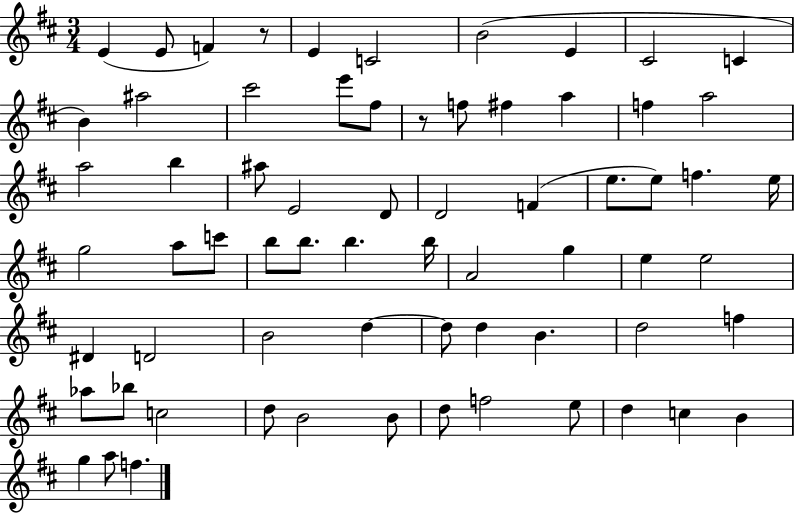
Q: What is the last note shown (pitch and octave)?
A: F5